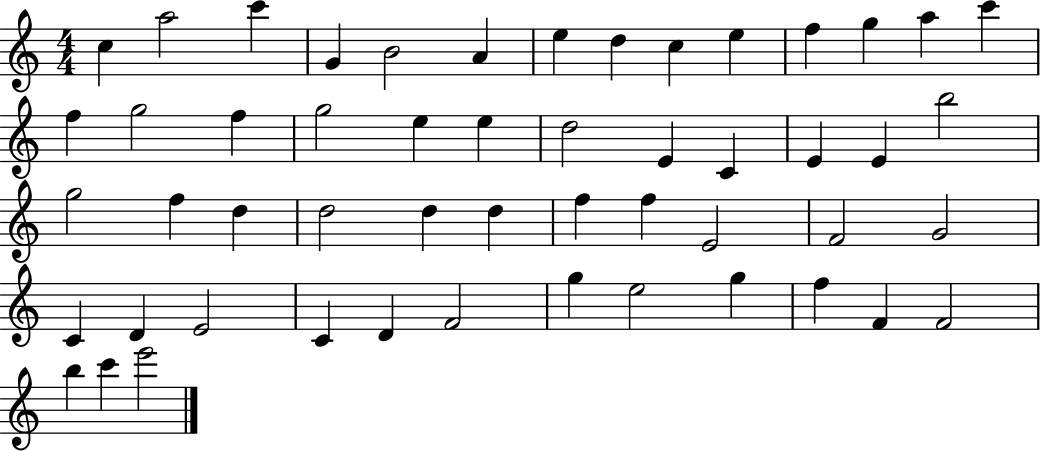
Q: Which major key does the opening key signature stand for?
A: C major